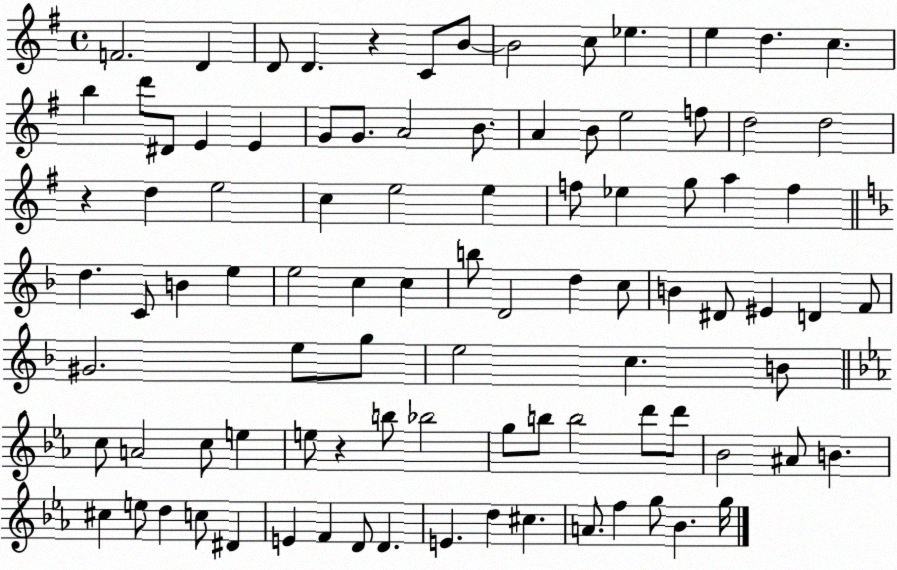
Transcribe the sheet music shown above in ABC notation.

X:1
T:
M:C
L:1/8
K:G
=F6 D2 | D D3 z2 C B- | B4 c _e3 | e2 d3 c3 |
b2 d' ^D E2 E2 | G G3/2 A4 B3/2 | A2 B e4 =f | d4 d4 |
z2 d2 e4 | c2 e4 e2 | =f _e2 g a2 =f2 ||
K:Dm
d3 C =B2 e2 | e4 c2 c2 | =b D4 d2 c | =B2 ^D ^E2 =D2 F |
^G6 e =g | e4 c3 =B ||
K:Eb
c =A4 c =e2 | =e z2 =b _b4 | g =b =b4 d' d' | B4 ^A =B3 |
^c2 =e d2 =c ^D2 | =E2 F2 D D3 | =E3 d2 ^c3 | =A3/2 f2 g B3 g/2 |]